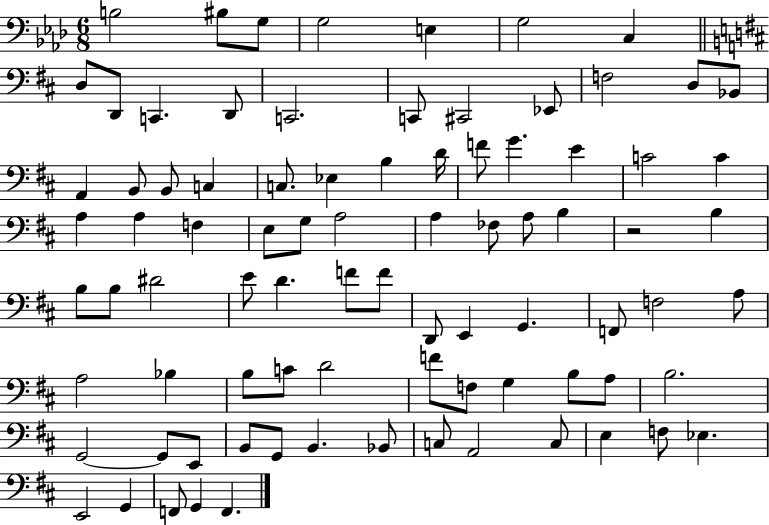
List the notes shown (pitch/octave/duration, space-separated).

B3/h B#3/e G3/e G3/h E3/q G3/h C3/q D3/e D2/e C2/q. D2/e C2/h. C2/e C#2/h Eb2/e F3/h D3/e Bb2/e A2/q B2/e B2/e C3/q C3/e. Eb3/q B3/q D4/s F4/e G4/q. E4/q C4/h C4/q A3/q A3/q F3/q E3/e G3/e A3/h A3/q Fb3/e A3/e B3/q R/h B3/q B3/e B3/e D#4/h E4/e D4/q. F4/e F4/e D2/e E2/q G2/q. F2/e F3/h A3/e A3/h Bb3/q B3/e C4/e D4/h F4/e F3/e G3/q B3/e A3/e B3/h. G2/h G2/e E2/e B2/e G2/e B2/q. Bb2/e C3/e A2/h C3/e E3/q F3/e Eb3/q. E2/h G2/q F2/e G2/q F2/q.